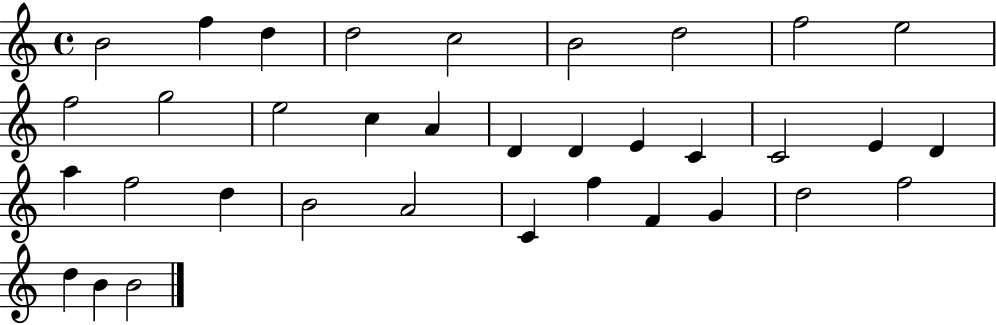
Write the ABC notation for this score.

X:1
T:
M:C
L:1/8
K:C
B4 f2 d2 | d4 c4 | B4 d4 | f4 e4 |
f4 g4 | e4 c2 A2 | D2 D2 E2 C2 | C4 E2 D2 |
a2 f4 d2 | B4 A4 | C2 f2 F2 G2 | d4 f4 |
d2 B2 B4 |]